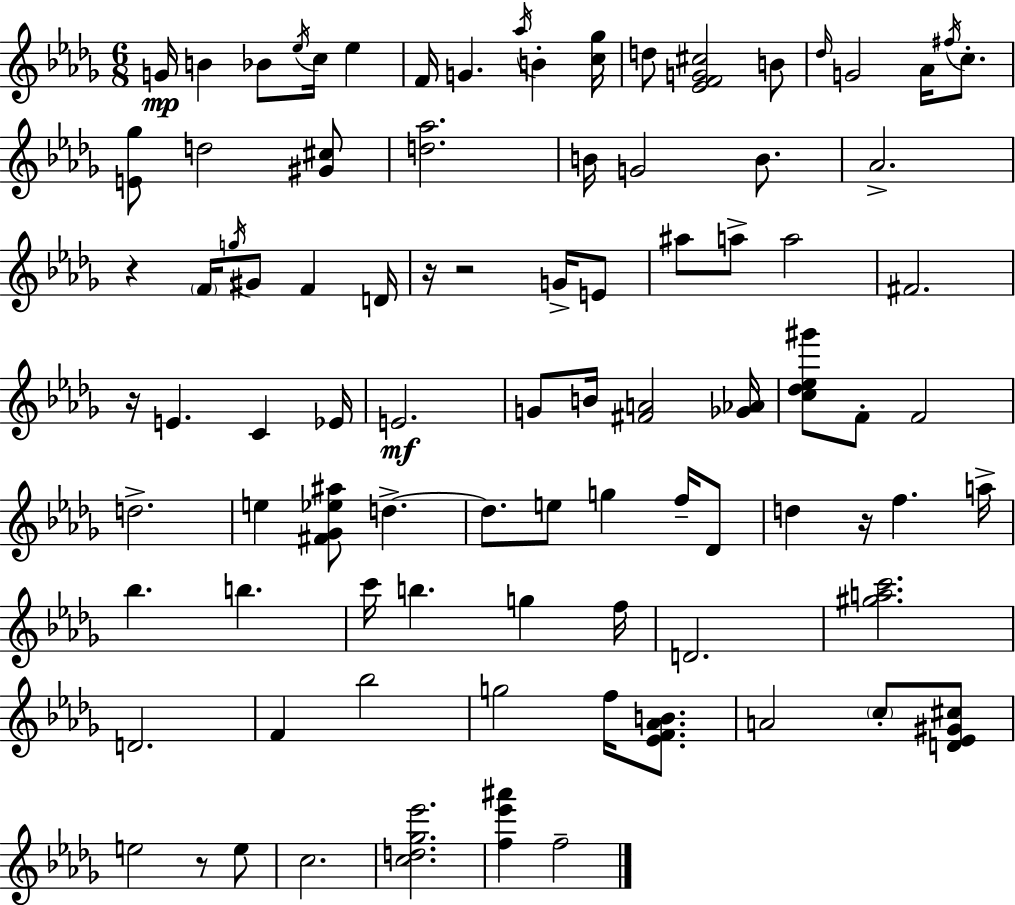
G4/s B4/q Bb4/e {Eb5/s} C5/s Eb5/q F4/s G4/q. {Ab5/s} B4/q [C5,Gb5]/s D5/e [Eb4,F4,G4,C#5]/h B4/e {Db5/s} G4/h Ab4/s {F#5/s} C5/e. [E4,Gb5]/e D5/h [G#4,C#5]/e [D5,Ab5]/h. B4/s G4/h B4/e. Ab4/h. R/q F4/s {G5/s} G#4/e F4/q D4/s R/s R/h G4/s E4/e A#5/e A5/e A5/h F#4/h. R/s E4/q. C4/q Eb4/s E4/h. G4/e B4/s [F#4,A4]/h [Gb4,Ab4]/s [C5,Db5,Eb5,G#6]/e F4/e F4/h D5/h. E5/q [F#4,Gb4,Eb5,A#5]/e D5/q. D5/e. E5/e G5/q F5/s Db4/e D5/q R/s F5/q. A5/s Bb5/q. B5/q. C6/s B5/q. G5/q F5/s D4/h. [G#5,A5,C6]/h. D4/h. F4/q Bb5/h G5/h F5/s [Eb4,F4,Ab4,B4]/e. A4/h C5/e [D4,Eb4,G#4,C#5]/e E5/h R/e E5/e C5/h. [C5,D5,Gb5,Eb6]/h. [F5,Eb6,A#6]/q F5/h